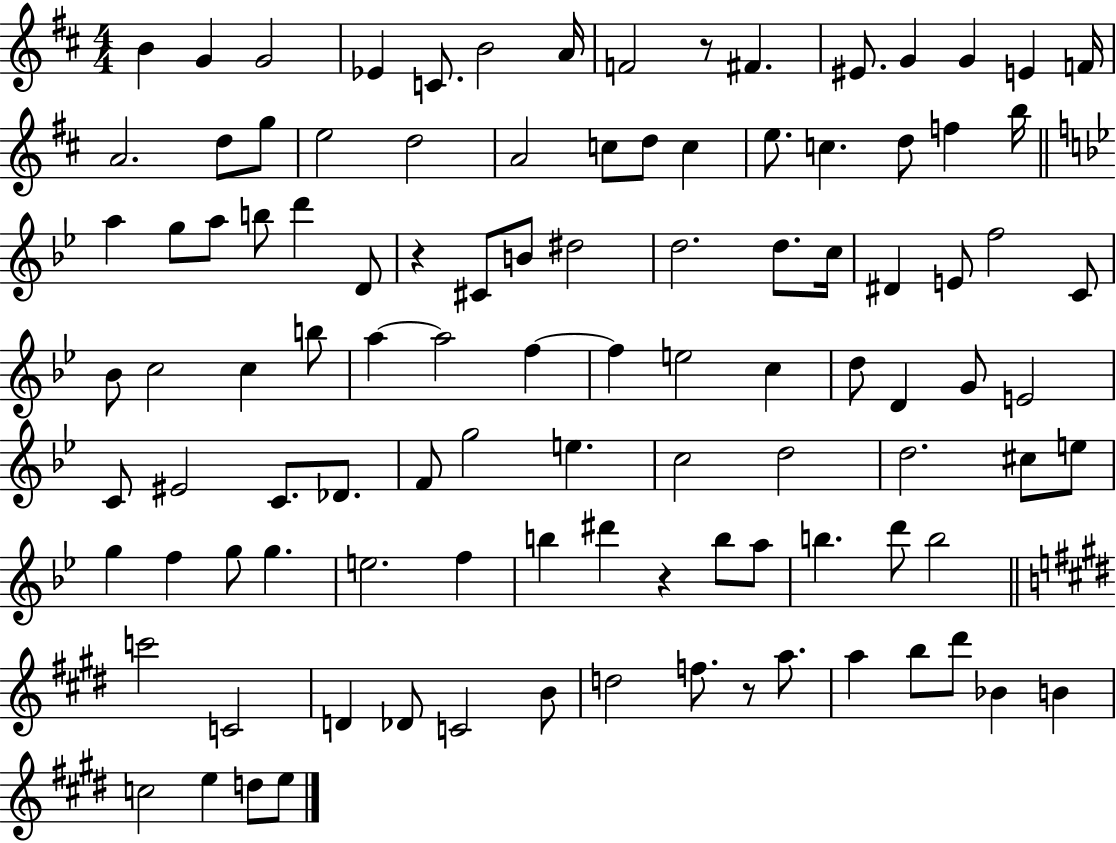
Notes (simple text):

B4/q G4/q G4/h Eb4/q C4/e. B4/h A4/s F4/h R/e F#4/q. E#4/e. G4/q G4/q E4/q F4/s A4/h. D5/e G5/e E5/h D5/h A4/h C5/e D5/e C5/q E5/e. C5/q. D5/e F5/q B5/s A5/q G5/e A5/e B5/e D6/q D4/e R/q C#4/e B4/e D#5/h D5/h. D5/e. C5/s D#4/q E4/e F5/h C4/e Bb4/e C5/h C5/q B5/e A5/q A5/h F5/q F5/q E5/h C5/q D5/e D4/q G4/e E4/h C4/e E#4/h C4/e. Db4/e. F4/e G5/h E5/q. C5/h D5/h D5/h. C#5/e E5/e G5/q F5/q G5/e G5/q. E5/h. F5/q B5/q D#6/q R/q B5/e A5/e B5/q. D6/e B5/h C6/h C4/h D4/q Db4/e C4/h B4/e D5/h F5/e. R/e A5/e. A5/q B5/e D#6/e Bb4/q B4/q C5/h E5/q D5/e E5/e